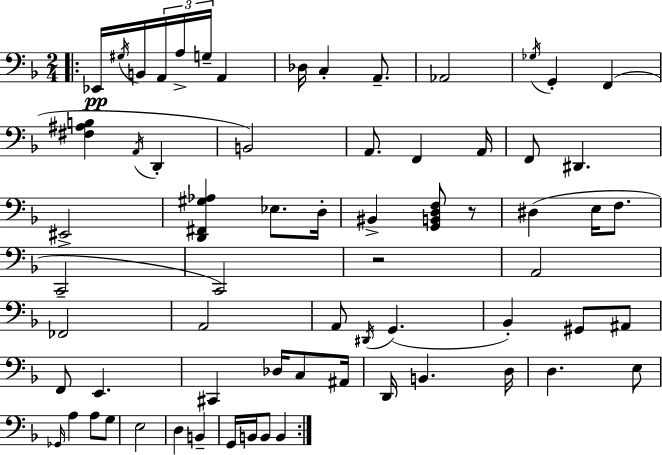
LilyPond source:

{
  \clef bass
  \numericTimeSignature
  \time 2/4
  \key d \minor
  \repeat volta 2 { \bar ".|:" ees,16\pp \acciaccatura { gis16 } b,16 \tuplet 3/2 { a,16 a16-> g16-- } a,4 | des16 c4-. a,8.-- | aes,2 | \acciaccatura { ges16 } g,4-. f,4( | \break <fis ais b>4 \acciaccatura { a,16 } d,4-. | b,2) | a,8. f,4 a,16 | f,8 dis,4. | \break eis,2-> | <d, fis, gis aes>4 ees8. d16-. | bis,4-> <g, b, d f>8 r8 | dis4( e16 f8. | \break c,2-- | c,2) | r2 | a,2 | \break fes,2 | a,2 | a,8 \acciaccatura { dis,16 }( g,4. | bes,4-.) gis,8 ais,8 | \break f,8 e,4. | cis,4 des16 c8 ais,16 | d,16 b,4. d16 | d4. e8 | \break \grace { ges,16 } a4 a8 g8 | e2 | d4 b,4-- | g,16 b,16 b,8 b,4 | \break }
}